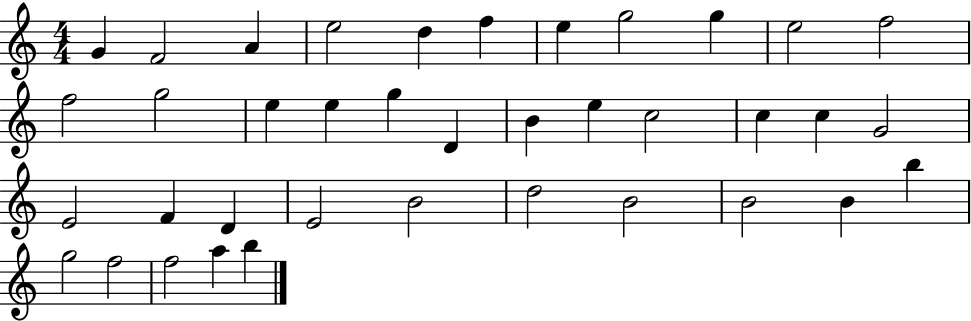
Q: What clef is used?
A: treble